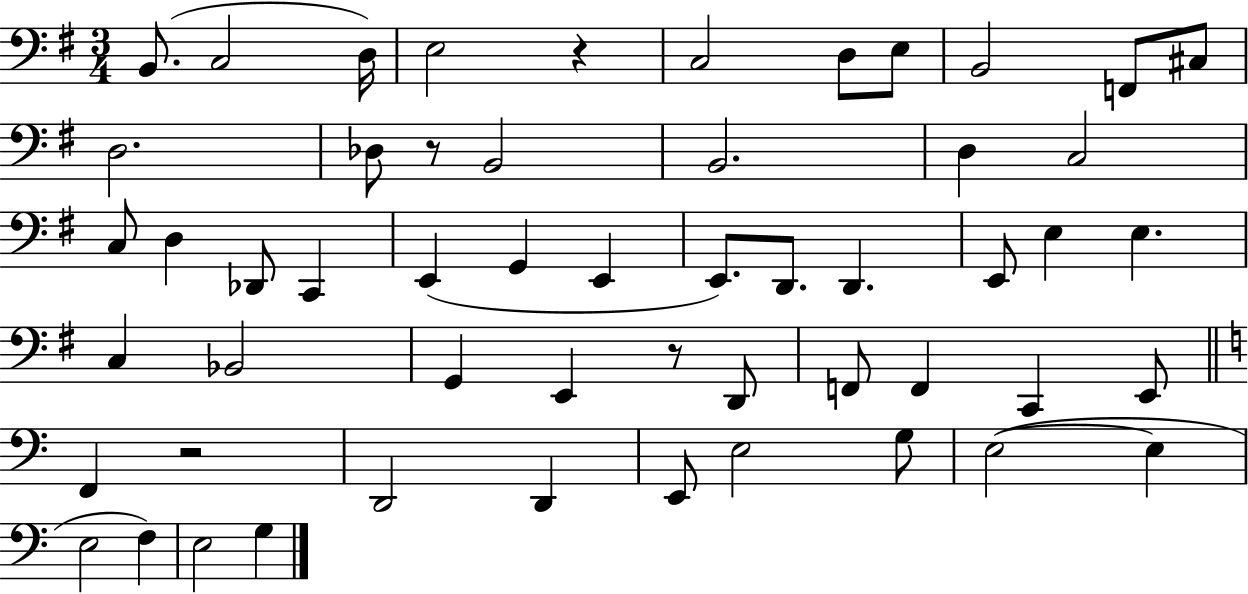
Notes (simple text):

B2/e. C3/h D3/s E3/h R/q C3/h D3/e E3/e B2/h F2/e C#3/e D3/h. Db3/e R/e B2/h B2/h. D3/q C3/h C3/e D3/q Db2/e C2/q E2/q G2/q E2/q E2/e. D2/e. D2/q. E2/e E3/q E3/q. C3/q Bb2/h G2/q E2/q R/e D2/e F2/e F2/q C2/q E2/e F2/q R/h D2/h D2/q E2/e E3/h G3/e E3/h E3/q E3/h F3/q E3/h G3/q